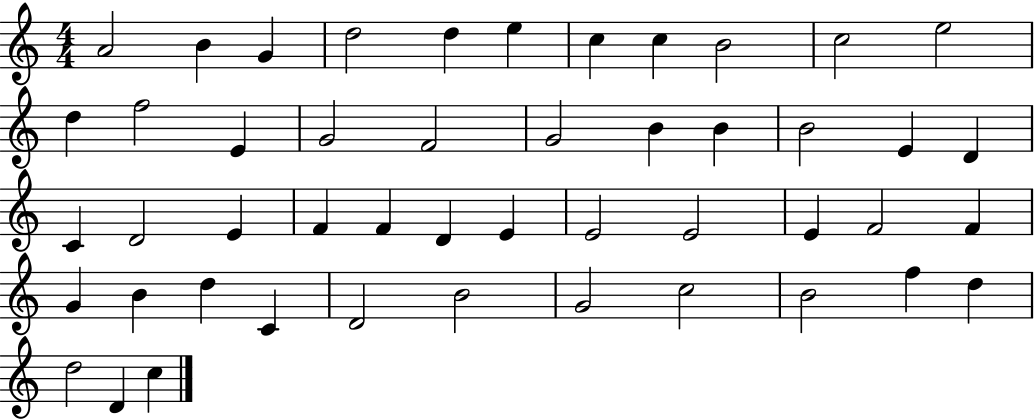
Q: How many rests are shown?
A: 0